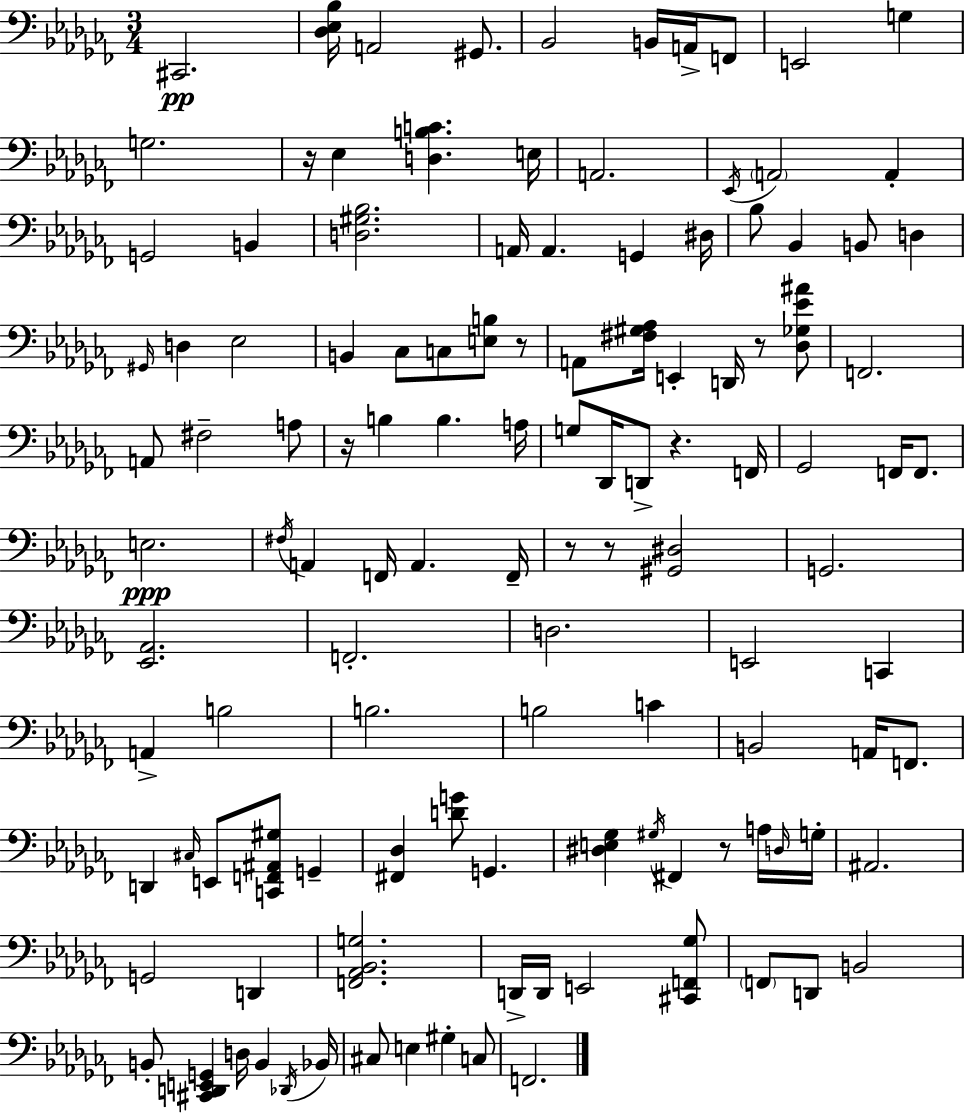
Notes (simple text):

C#2/h. [Db3,Eb3,Bb3]/s A2/h G#2/e. Bb2/h B2/s A2/s F2/e E2/h G3/q G3/h. R/s Eb3/q [D3,B3,C4]/q. E3/s A2/h. {Eb2/s} A2/h A2/q G2/h B2/q [D3,G#3,Bb3]/h. A2/s A2/q. G2/q D#3/s Bb3/e Bb2/q B2/e D3/q {G#2/s} D3/q Eb3/h B2/q Cb3/e C3/e [E3,B3]/e R/e A2/e [F#3,G#3,Ab3]/s E2/q D2/s R/e [Db3,Gb3,Eb4,A#4]/e F2/h. A2/e F#3/h A3/e R/s B3/q B3/q. A3/s G3/e Db2/s D2/e R/q. F2/s Gb2/h F2/s F2/e. E3/h. {F#3/s} A2/q F2/s A2/q. F2/s R/e R/e [G#2,D#3]/h G2/h. [Eb2,Ab2]/h. F2/h. D3/h. E2/h C2/q A2/q B3/h B3/h. B3/h C4/q B2/h A2/s F2/e. D2/q {C#3/s} E2/e [C2,F2,A#2,G#3]/e G2/q [F#2,Db3]/q [D4,G4]/e G2/q. [D#3,E3,Gb3]/q {G#3/s} F#2/q R/e A3/s {D3/s} G3/s A#2/h. G2/h D2/q [F2,Ab2,Bb2,G3]/h. D2/s D2/s E2/h [C#2,F2,Gb3]/e F2/e D2/e B2/h B2/e [C#2,D2,E2,G2]/q D3/s B2/q {Db2/s} Bb2/s C#3/e E3/q G#3/q C3/e F2/h.